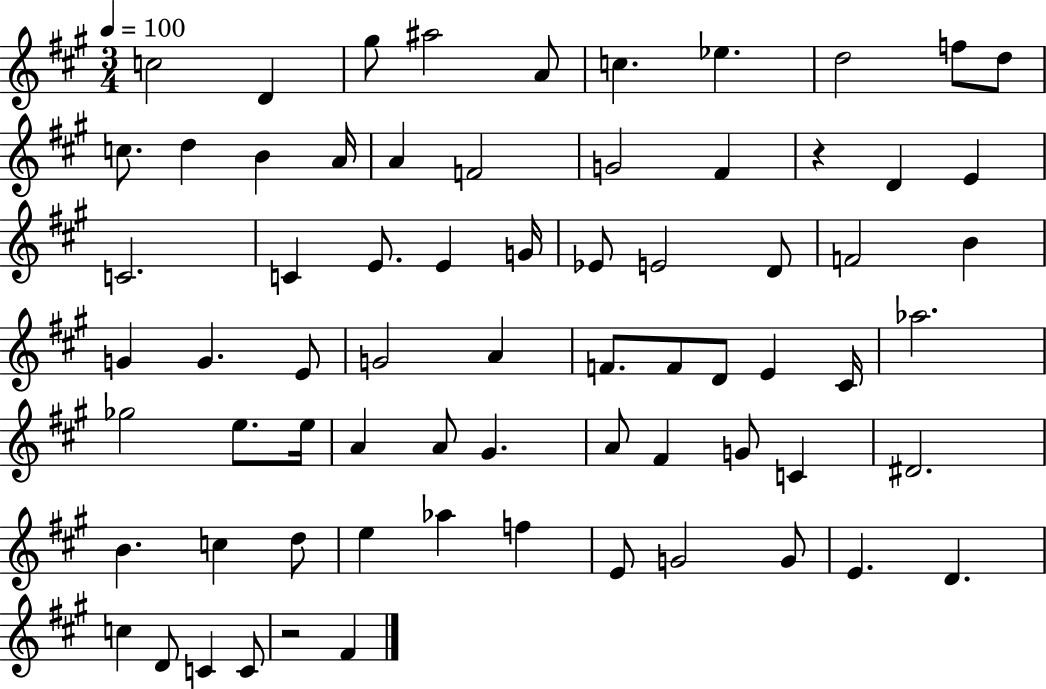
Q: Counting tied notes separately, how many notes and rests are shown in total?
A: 70